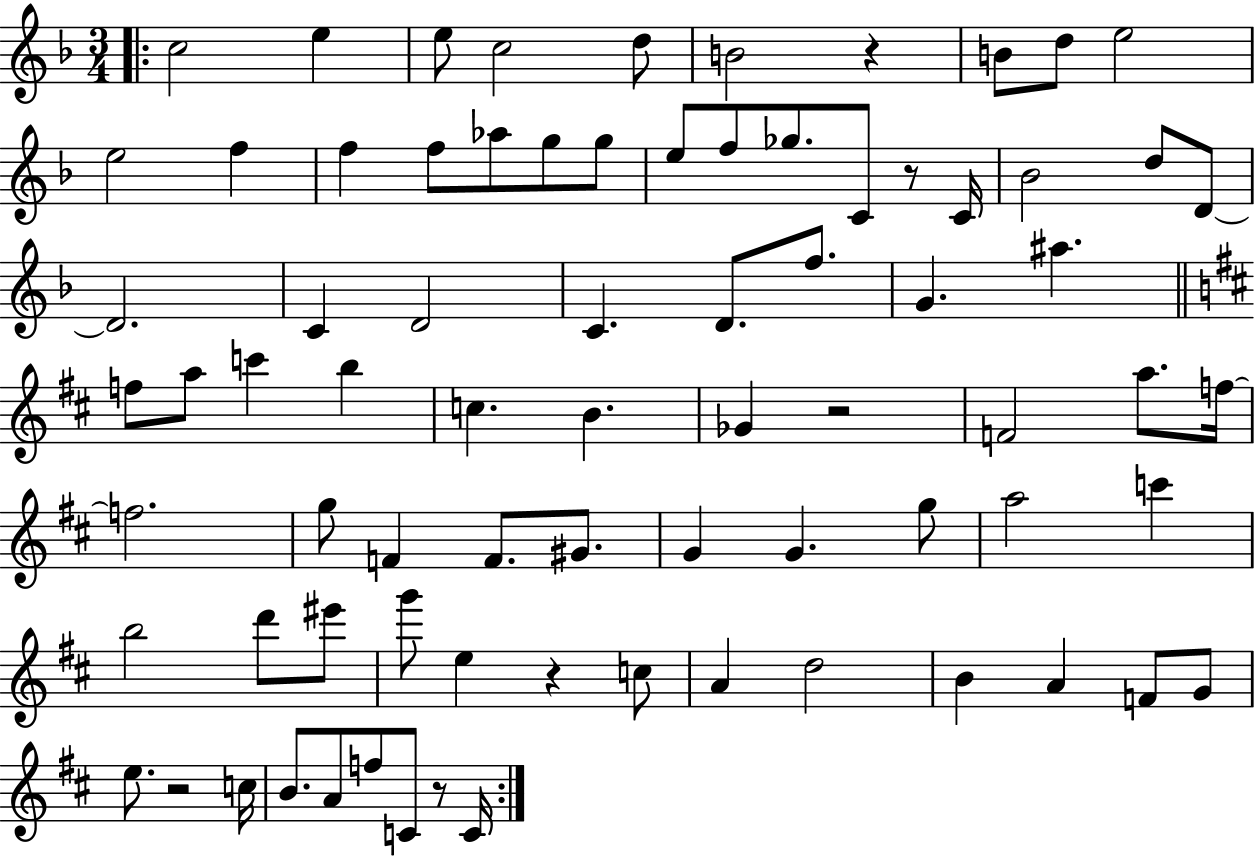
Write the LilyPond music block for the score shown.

{
  \clef treble
  \numericTimeSignature
  \time 3/4
  \key f \major
  \repeat volta 2 { \bar ".|:" c''2 e''4 | e''8 c''2 d''8 | b'2 r4 | b'8 d''8 e''2 | \break e''2 f''4 | f''4 f''8 aes''8 g''8 g''8 | e''8 f''8 ges''8. c'8 r8 c'16 | bes'2 d''8 d'8~ | \break d'2. | c'4 d'2 | c'4. d'8. f''8. | g'4. ais''4. | \break \bar "||" \break \key d \major f''8 a''8 c'''4 b''4 | c''4. b'4. | ges'4 r2 | f'2 a''8. f''16~ | \break f''2. | g''8 f'4 f'8. gis'8. | g'4 g'4. g''8 | a''2 c'''4 | \break b''2 d'''8 eis'''8 | g'''8 e''4 r4 c''8 | a'4 d''2 | b'4 a'4 f'8 g'8 | \break e''8. r2 c''16 | b'8. a'8 f''8 c'8 r8 c'16 | }
}